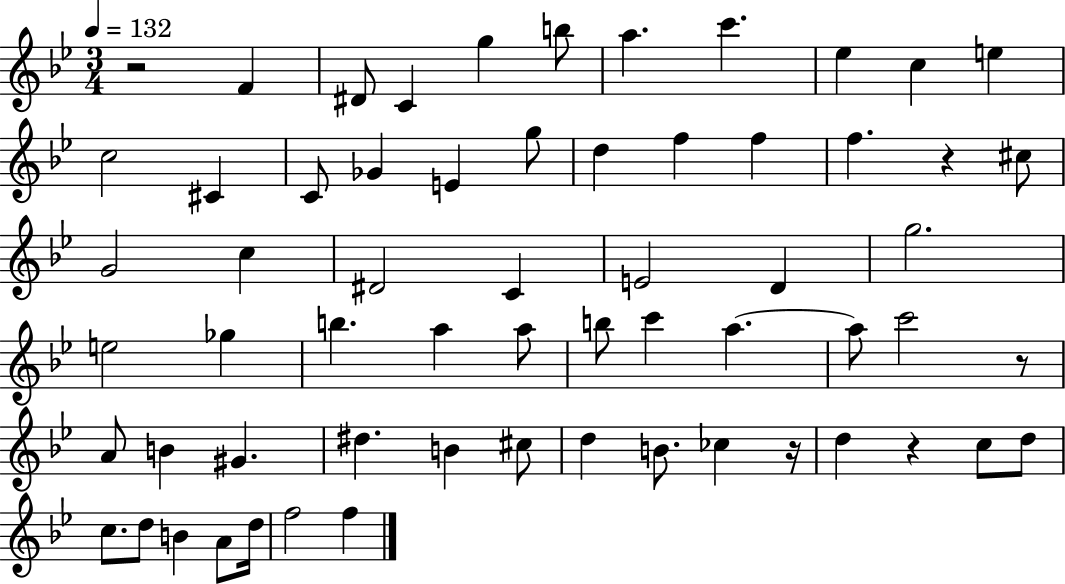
R/h F4/q D#4/e C4/q G5/q B5/e A5/q. C6/q. Eb5/q C5/q E5/q C5/h C#4/q C4/e Gb4/q E4/q G5/e D5/q F5/q F5/q F5/q. R/q C#5/e G4/h C5/q D#4/h C4/q E4/h D4/q G5/h. E5/h Gb5/q B5/q. A5/q A5/e B5/e C6/q A5/q. A5/e C6/h R/e A4/e B4/q G#4/q. D#5/q. B4/q C#5/e D5/q B4/e. Cb5/q R/s D5/q R/q C5/e D5/e C5/e. D5/e B4/q A4/e D5/s F5/h F5/q